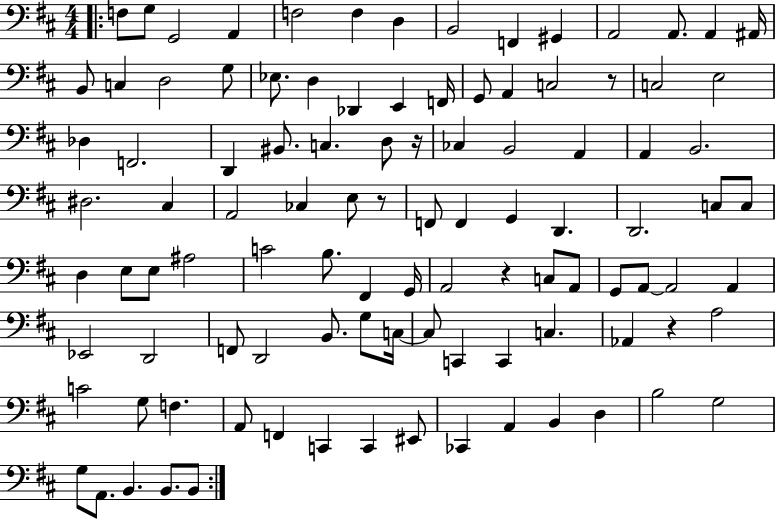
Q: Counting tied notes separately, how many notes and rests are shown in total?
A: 103